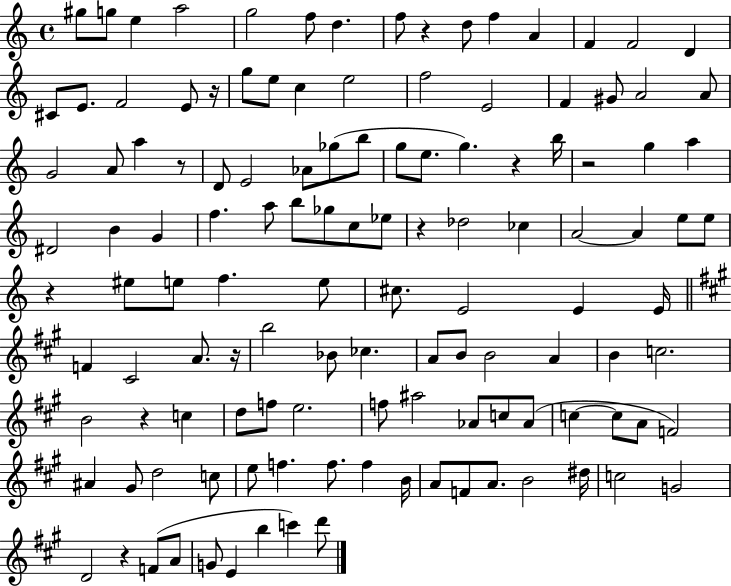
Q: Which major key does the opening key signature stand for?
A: C major